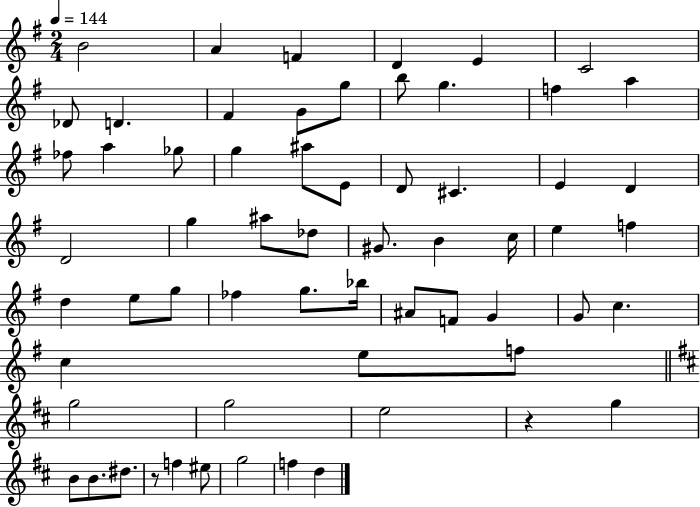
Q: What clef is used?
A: treble